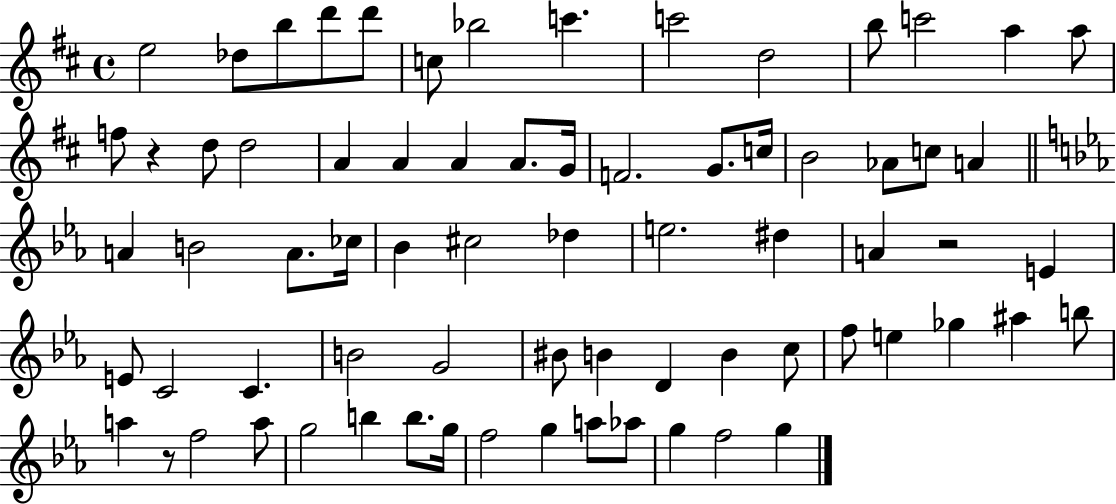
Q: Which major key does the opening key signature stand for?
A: D major